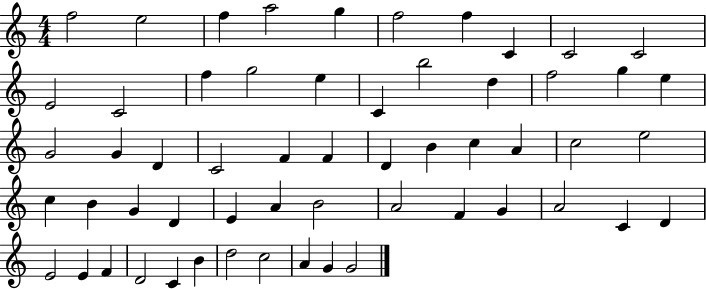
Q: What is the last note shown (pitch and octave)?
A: G4